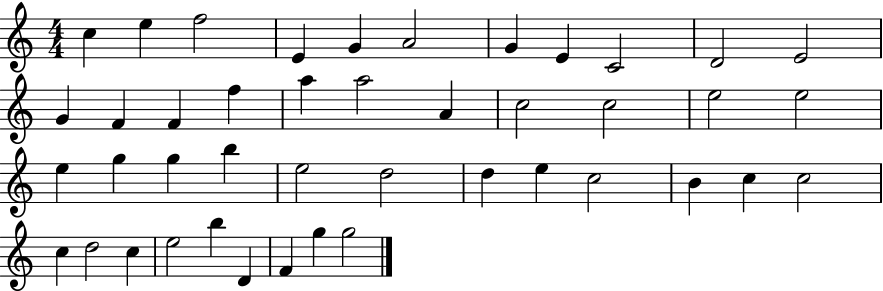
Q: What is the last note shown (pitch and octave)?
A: G5